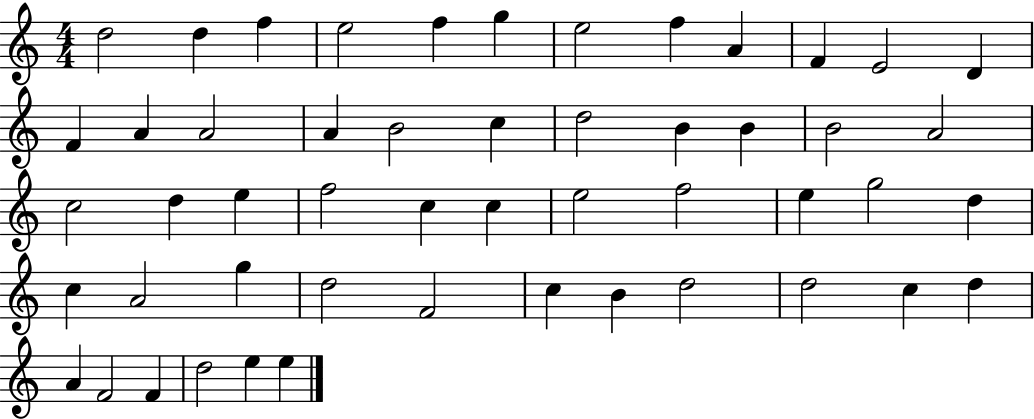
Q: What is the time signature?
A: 4/4